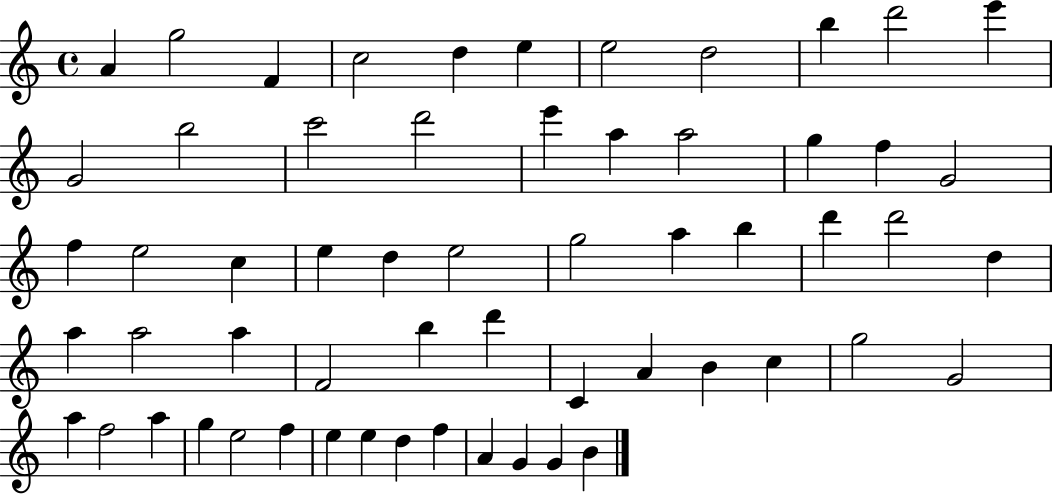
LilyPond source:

{
  \clef treble
  \time 4/4
  \defaultTimeSignature
  \key c \major
  a'4 g''2 f'4 | c''2 d''4 e''4 | e''2 d''2 | b''4 d'''2 e'''4 | \break g'2 b''2 | c'''2 d'''2 | e'''4 a''4 a''2 | g''4 f''4 g'2 | \break f''4 e''2 c''4 | e''4 d''4 e''2 | g''2 a''4 b''4 | d'''4 d'''2 d''4 | \break a''4 a''2 a''4 | f'2 b''4 d'''4 | c'4 a'4 b'4 c''4 | g''2 g'2 | \break a''4 f''2 a''4 | g''4 e''2 f''4 | e''4 e''4 d''4 f''4 | a'4 g'4 g'4 b'4 | \break \bar "|."
}